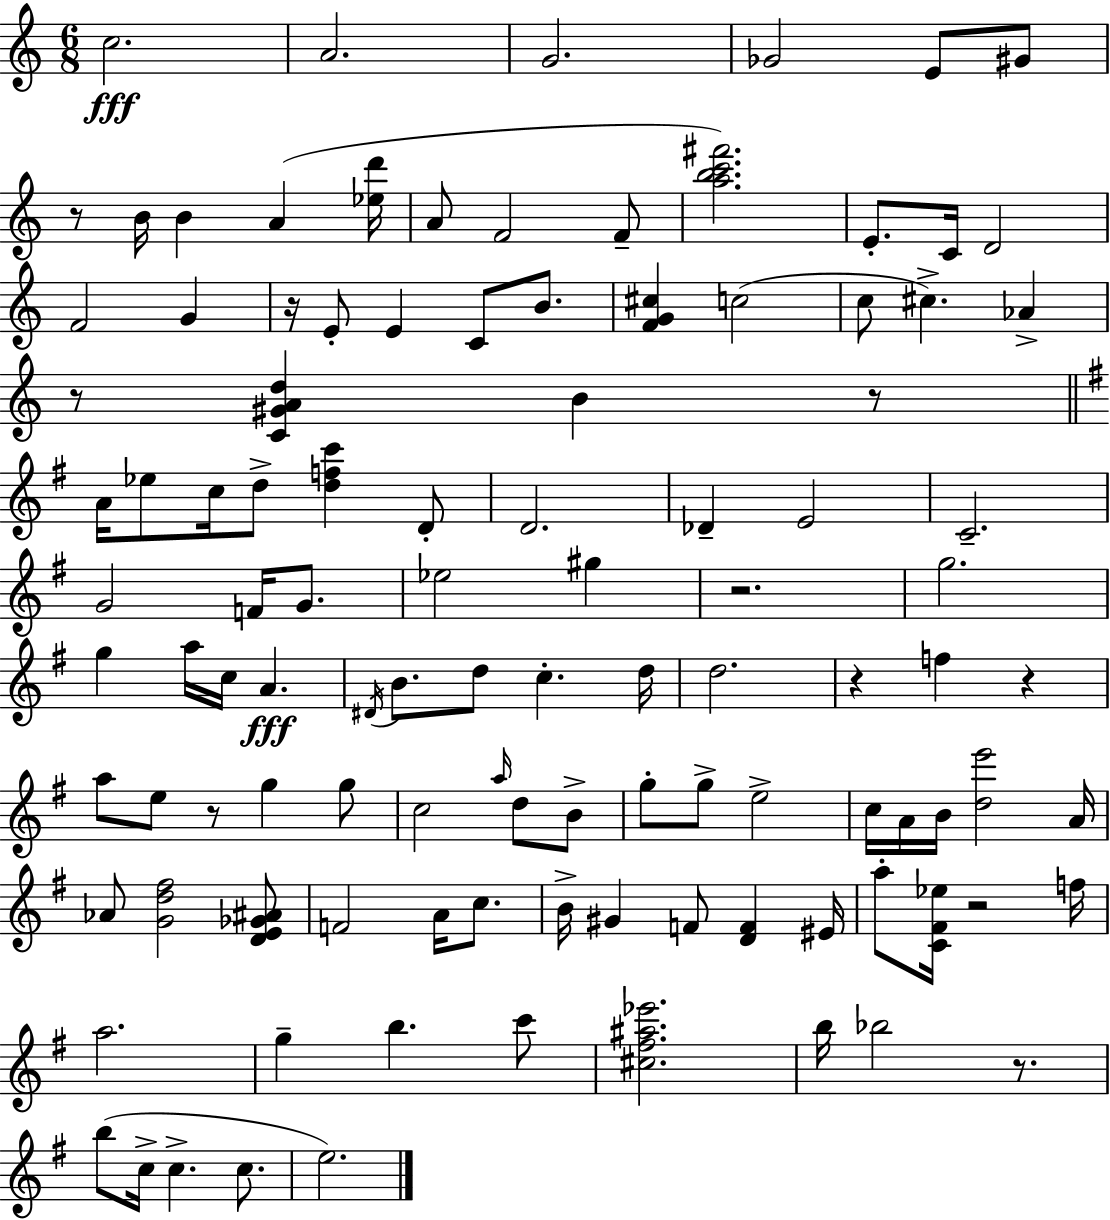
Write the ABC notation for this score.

X:1
T:
M:6/8
L:1/8
K:Am
!fff!c6 | A6 | G6 | _G4 E ^G |
z B/2 B2 (A2 [_ed']/2 | A F4 !tenuto!F | [abc'^f']6) | .E3/2 C/2 D4 |
F4 G2 | z/2 .E E2 C B3/2 | [FG^c]2 (=c4 | c !accent!^c3) !accent!_A2 |
z [C^GAd]2 B2 z ||
K:G
A/2 _e c/2 !accent!d [d=fc']2 .D | D6 | !tenuto!_D2 E4 | !tenuto!C6 |
G4 =F/2 G3/2 | _e4 ^g2 | z6 | g6 |
g2 a/2 c/2 !fff!A3 | {/^D/2} B3/2 =d .c3 =d/2 | d6 | z2 =f2 z2 |
a e z g2 g | c4 {a/2} d !accent!B | .g !accent!g !accent!e4 | c/2 A/2 B/2 [de']4 A/2 |
_A [Gdf]4 [DE_G^A] | =F4 A/2 c3/2 | !accent!B/2 ^G2 =F [D=F]2 ^E/2 | .a [CF_e]/2 z4 =f/2 |
a6 | !tenuto!g2 b3 c' | [^cf^a_e']6 | b/2 _b4 z3/2 |
(b !accent!c/2 !accent!c3 c3/2 | e6) |]